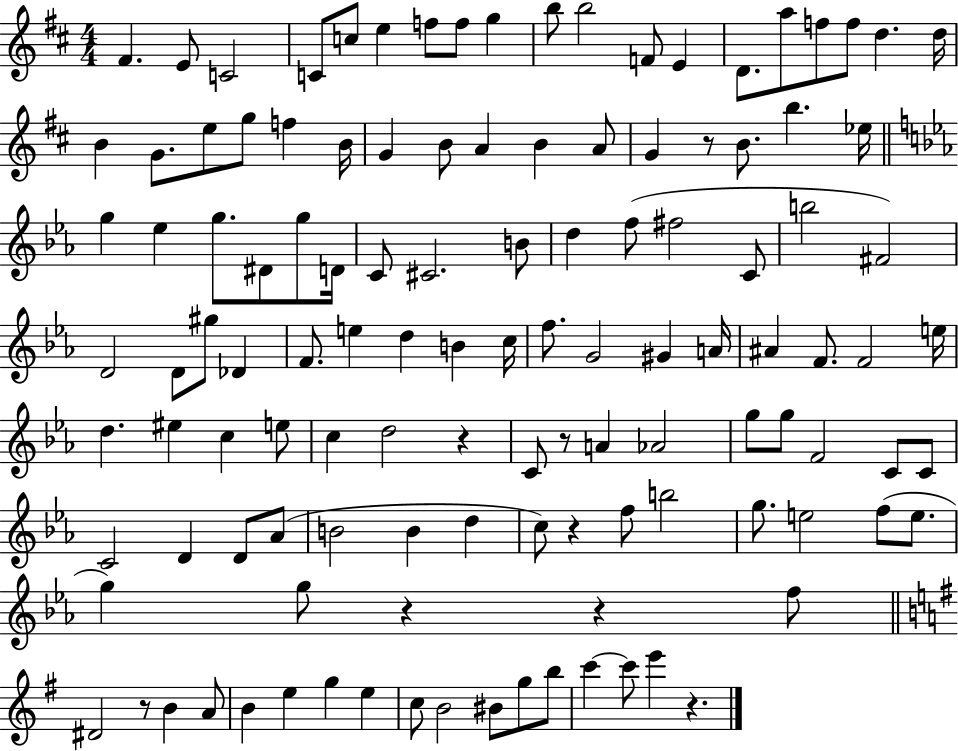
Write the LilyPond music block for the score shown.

{
  \clef treble
  \numericTimeSignature
  \time 4/4
  \key d \major
  fis'4. e'8 c'2 | c'8 c''8 e''4 f''8 f''8 g''4 | b''8 b''2 f'8 e'4 | d'8. a''8 f''8 f''8 d''4. d''16 | \break b'4 g'8. e''8 g''8 f''4 b'16 | g'4 b'8 a'4 b'4 a'8 | g'4 r8 b'8. b''4. ees''16 | \bar "||" \break \key ees \major g''4 ees''4 g''8. dis'8 g''8 d'16 | c'8 cis'2. b'8 | d''4 f''8( fis''2 c'8 | b''2 fis'2) | \break d'2 d'8 gis''8 des'4 | f'8. e''4 d''4 b'4 c''16 | f''8. g'2 gis'4 a'16 | ais'4 f'8. f'2 e''16 | \break d''4. eis''4 c''4 e''8 | c''4 d''2 r4 | c'8 r8 a'4 aes'2 | g''8 g''8 f'2 c'8 c'8 | \break c'2 d'4 d'8 aes'8( | b'2 b'4 d''4 | c''8) r4 f''8 b''2 | g''8. e''2 f''8( e''8. | \break g''4) g''8 r4 r4 f''8 | \bar "||" \break \key e \minor dis'2 r8 b'4 a'8 | b'4 e''4 g''4 e''4 | c''8 b'2 bis'8 g''8 b''8 | c'''4~ c'''8 e'''4 r4. | \break \bar "|."
}